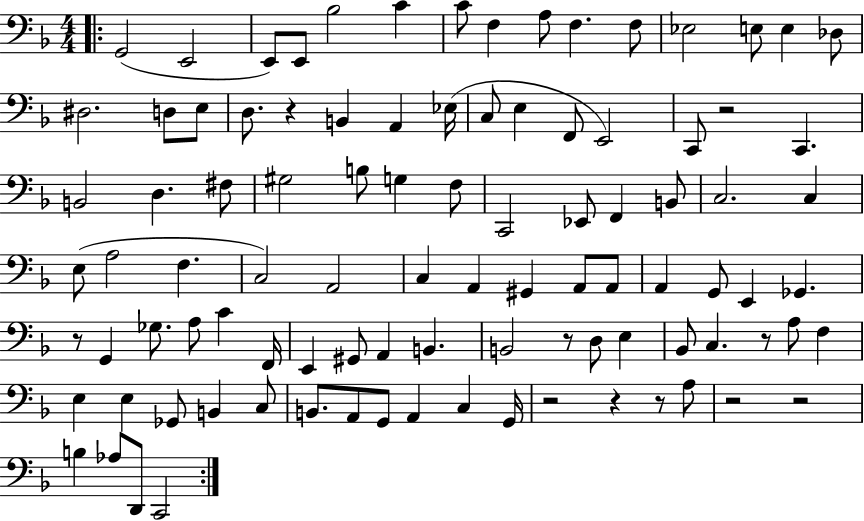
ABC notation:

X:1
T:
M:4/4
L:1/8
K:F clef=bass
|: (G,,4 E,,4 | E,,) E,, B,4 C2 | C F,2 A, F,3 F, | _E,4 =E, =E,2 _D, |
^D,6 =D, E, | D,3/2 z2 =B,,2 A,,2 (_E,/2 | C, E,2 F,, E,,4) | C,, z4 C,,3 |
=B,,4 D,3 ^F, | ^G,4 =B, =G,2 F, | C,,4 _E,, F,,2 =B,, | C,6 C,2 |
(E, A,4 F,3 | C,4) A,,4 | C,2 A,,2 ^G,,2 A,, A,, | A,,2 G,, E,,2 _G,,3 |
z G,,2 _G,3/2 A, C2 F,,/2 | E,,2 ^G,, A,,2 =B,,3 | =B,,4 z D, E,2 | B,, C,3 z A, F,2 |
E,2 E,2 _G,, =B,,2 C, | =B,,3/2 A,, G,, A,,2 C,2 G,,/2 | z4 z2 z A, | z4 z4 |
=B,2 _A, D,, C,,4 :|